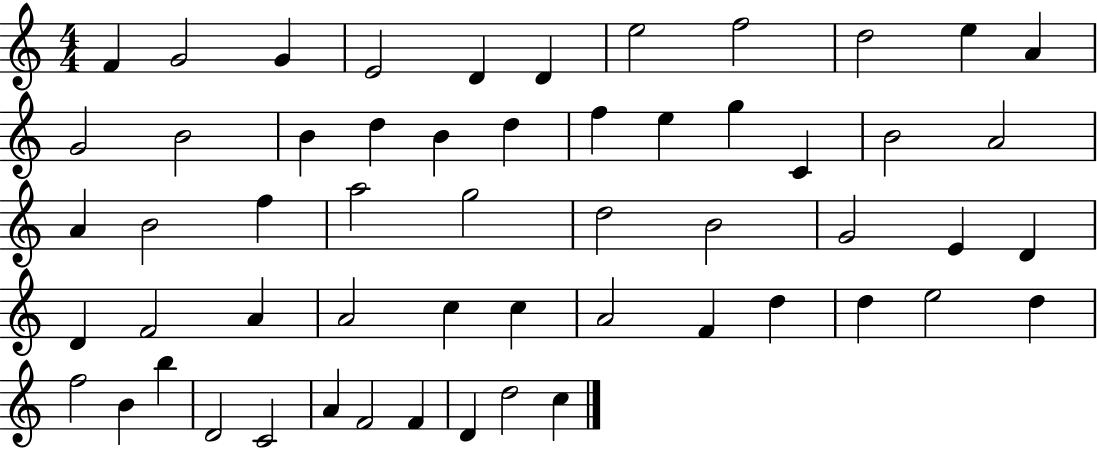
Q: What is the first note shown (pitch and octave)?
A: F4